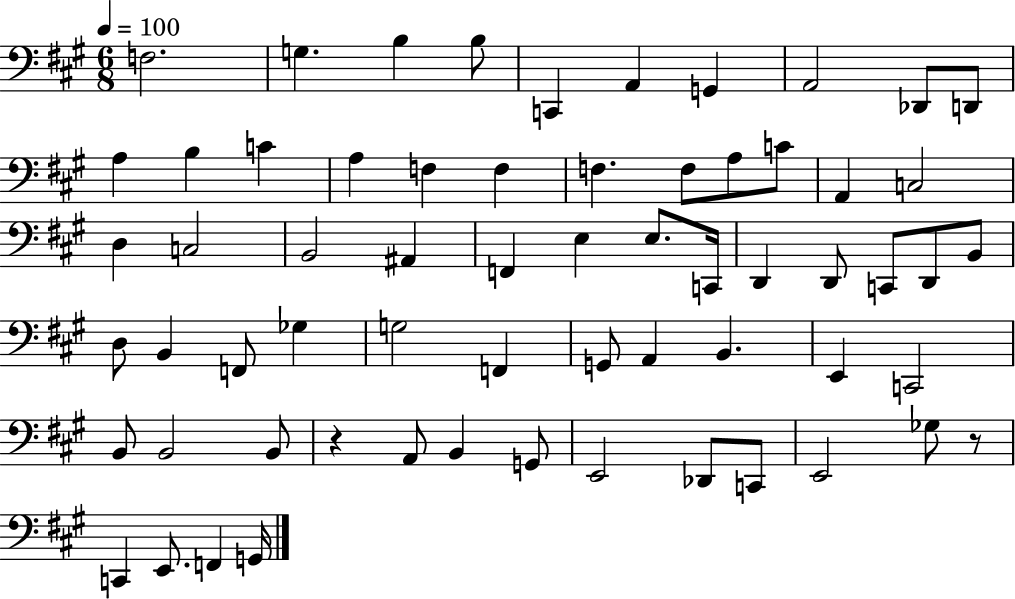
{
  \clef bass
  \numericTimeSignature
  \time 6/8
  \key a \major
  \tempo 4 = 100
  f2. | g4. b4 b8 | c,4 a,4 g,4 | a,2 des,8 d,8 | \break a4 b4 c'4 | a4 f4 f4 | f4. f8 a8 c'8 | a,4 c2 | \break d4 c2 | b,2 ais,4 | f,4 e4 e8. c,16 | d,4 d,8 c,8 d,8 b,8 | \break d8 b,4 f,8 ges4 | g2 f,4 | g,8 a,4 b,4. | e,4 c,2 | \break b,8 b,2 b,8 | r4 a,8 b,4 g,8 | e,2 des,8 c,8 | e,2 ges8 r8 | \break c,4 e,8. f,4 g,16 | \bar "|."
}